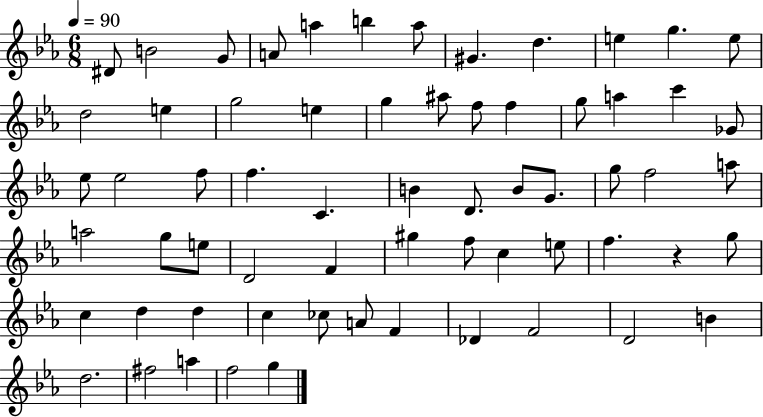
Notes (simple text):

D#4/e B4/h G4/e A4/e A5/q B5/q A5/e G#4/q. D5/q. E5/q G5/q. E5/e D5/h E5/q G5/h E5/q G5/q A#5/e F5/e F5/q G5/e A5/q C6/q Gb4/e Eb5/e Eb5/h F5/e F5/q. C4/q. B4/q D4/e. B4/e G4/e. G5/e F5/h A5/e A5/h G5/e E5/e D4/h F4/q G#5/q F5/e C5/q E5/e F5/q. R/q G5/e C5/q D5/q D5/q C5/q Cb5/e A4/e F4/q Db4/q F4/h D4/h B4/q D5/h. F#5/h A5/q F5/h G5/q